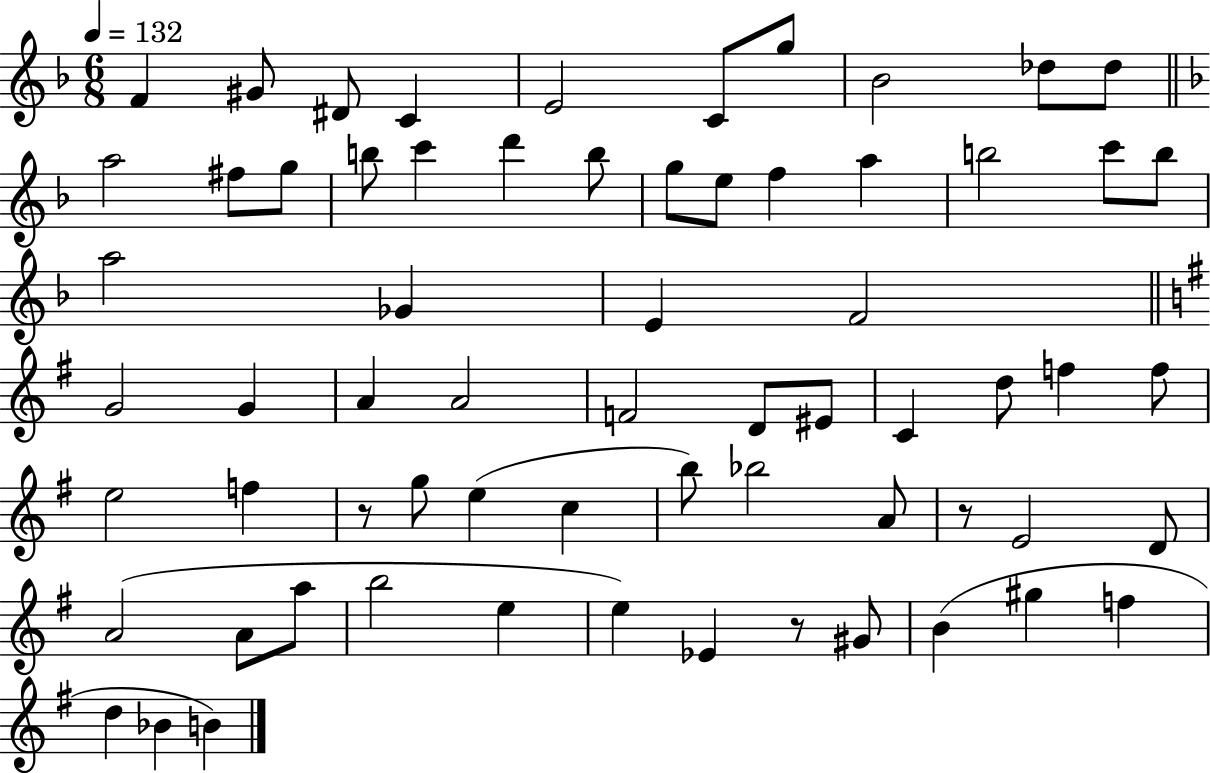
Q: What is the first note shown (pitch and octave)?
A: F4